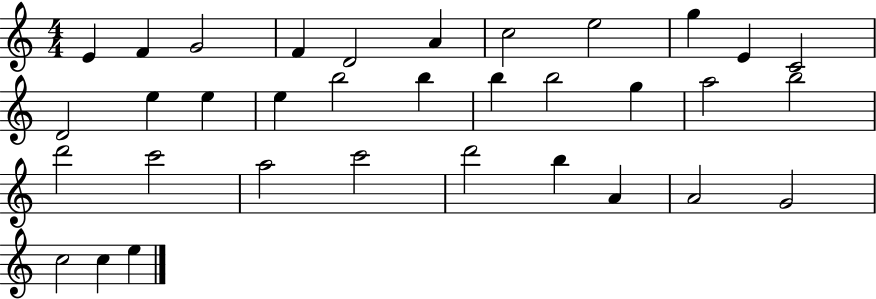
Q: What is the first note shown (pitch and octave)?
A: E4